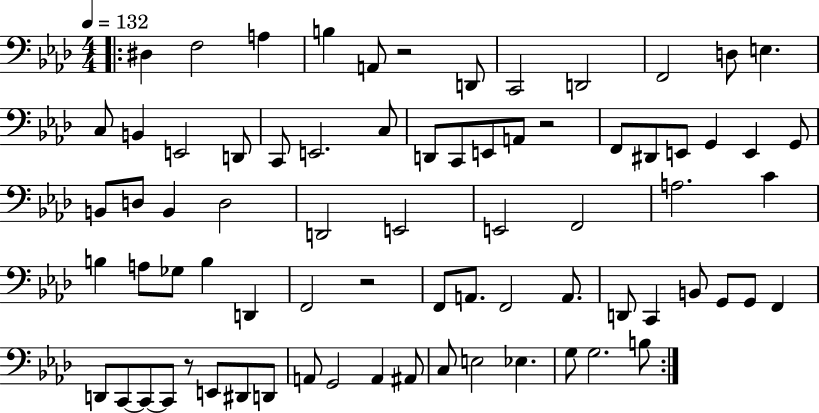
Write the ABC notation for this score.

X:1
T:
M:4/4
L:1/8
Q:1/4=132
K:Ab clef=bass
|: ^D,2 F,4 =A,2 | =B,2 =A,, z4 =D,, | C,,4 =D,,4 | F,,4 =D, =E,3 |
C, =B,,2 =E,,4 =D,, | C,, =E,,6 C, | =D,, C,, =E,, =A,, z4 | F,, ^D,, =E,, G,,2 =E,,2 G,, |
=B,, =D, =B,,2 =D,4 | =D,,4 =E,,4 | =E,,4 F,,4 | =A,6 C2 |
=B,2 =A, _G, =B,2 =D,,2 | F,,4 z4 | F,, =A,,3/2 F,,4 =A,,3/2 | =D,, C,,2 =B,, G,, G,, F,,2 |
=D,, C,,- C,,- C,, z =E,, ^D,, =D,, | =A,, G,,4 =A,,2 ^A,, | C, =E,4 _E,3 | G, G,6 =B, :|